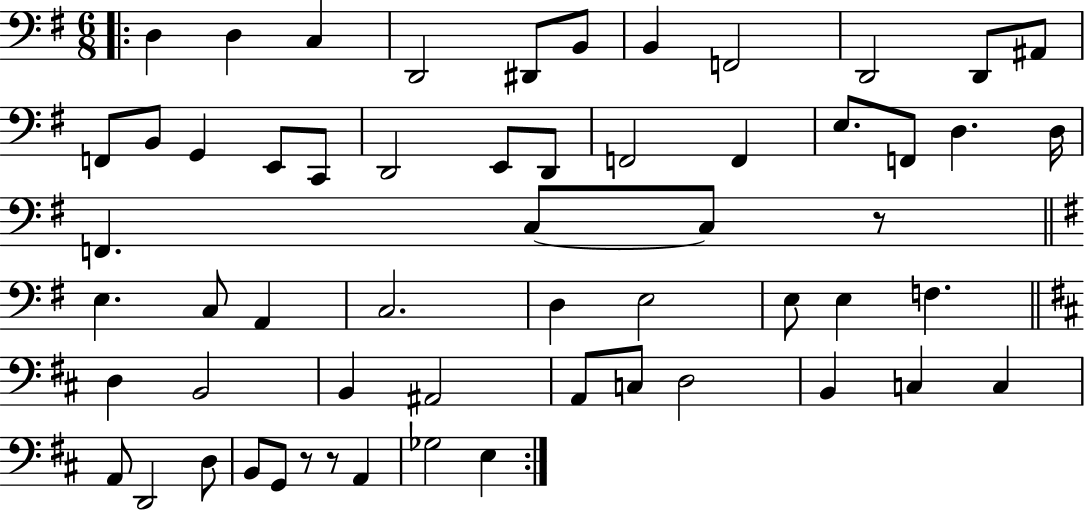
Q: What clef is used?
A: bass